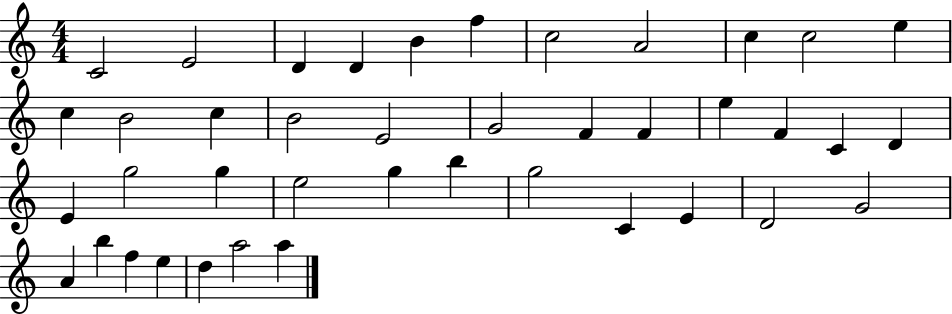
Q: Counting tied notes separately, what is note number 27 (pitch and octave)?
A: E5